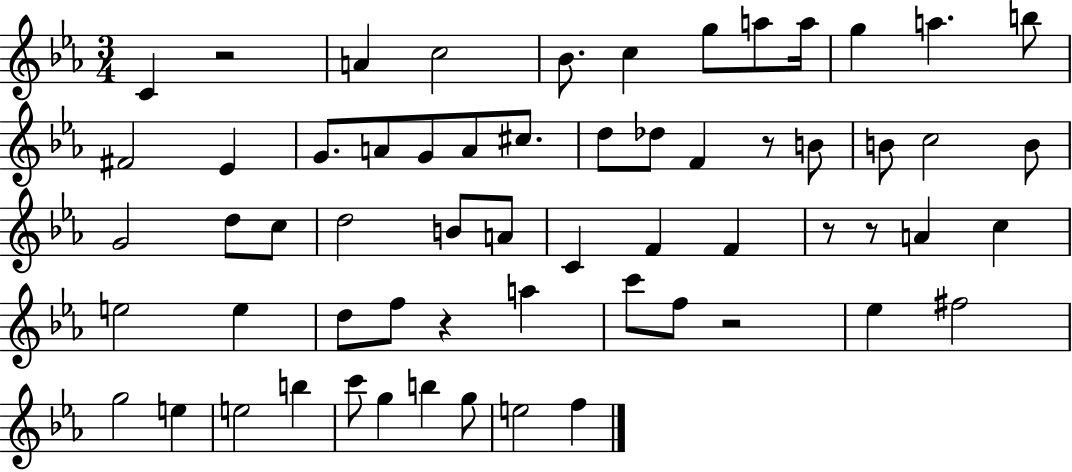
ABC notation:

X:1
T:
M:3/4
L:1/8
K:Eb
C2 z4 | =A2 c4 | B3/2 c2 g =a =a/2 | g2 =a3 =b |
^F4 E2 | G3/2 =A G =A ^c3/2 | d _d F2 z =B | =B c4 =B |
G4 d c | d4 =B =A | C2 F2 F2 | z z =A2 c2 |
=e4 =e2 | d f z2 =a2 | c' f z4 | e2 ^f4 |
g4 =e2 | =e4 =b2 | c' g2 =b2 g | =e4 f2 |]